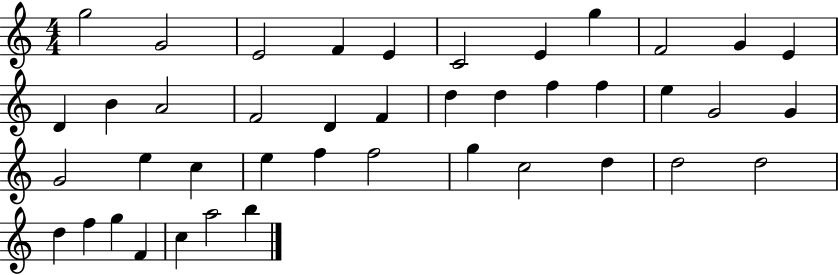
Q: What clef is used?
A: treble